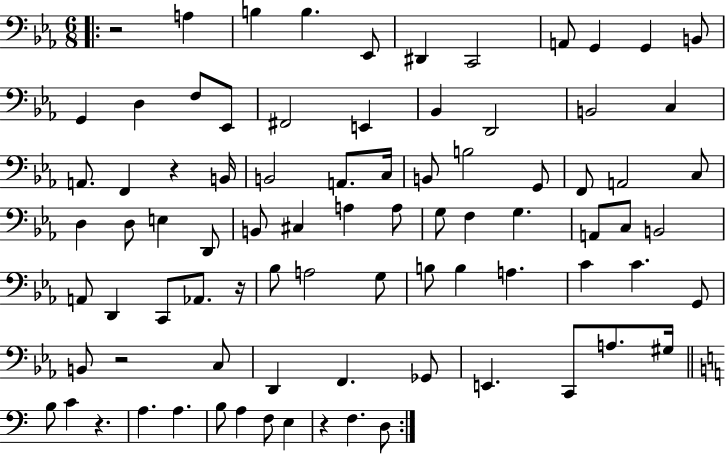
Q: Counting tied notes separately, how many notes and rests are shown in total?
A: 84